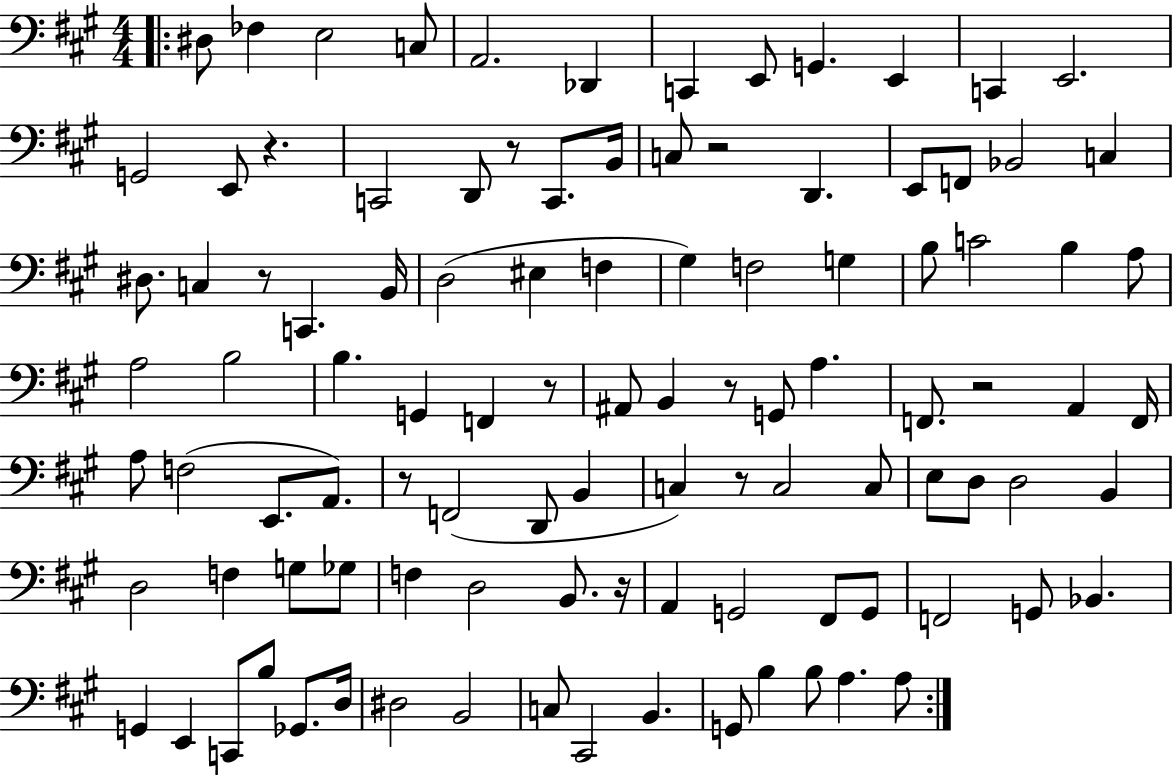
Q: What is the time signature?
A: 4/4